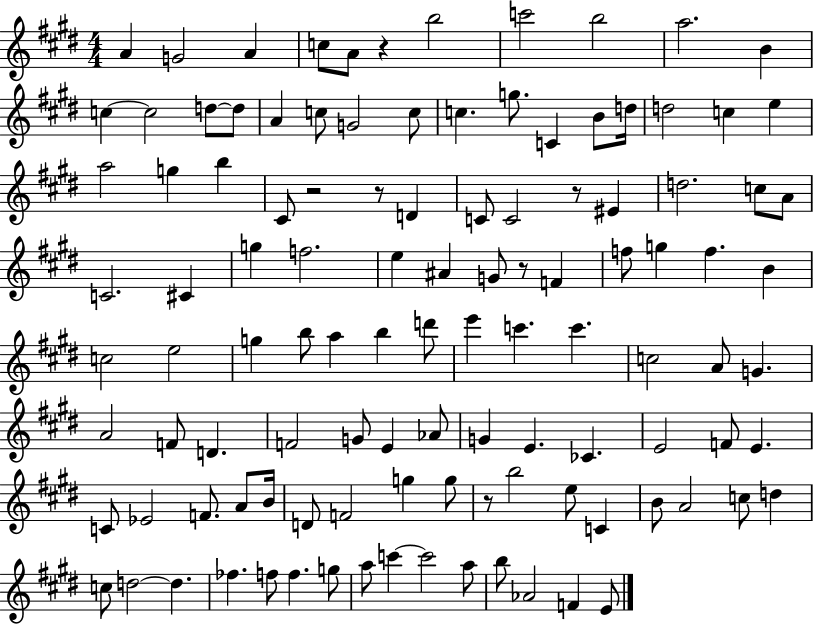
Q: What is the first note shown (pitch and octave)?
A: A4